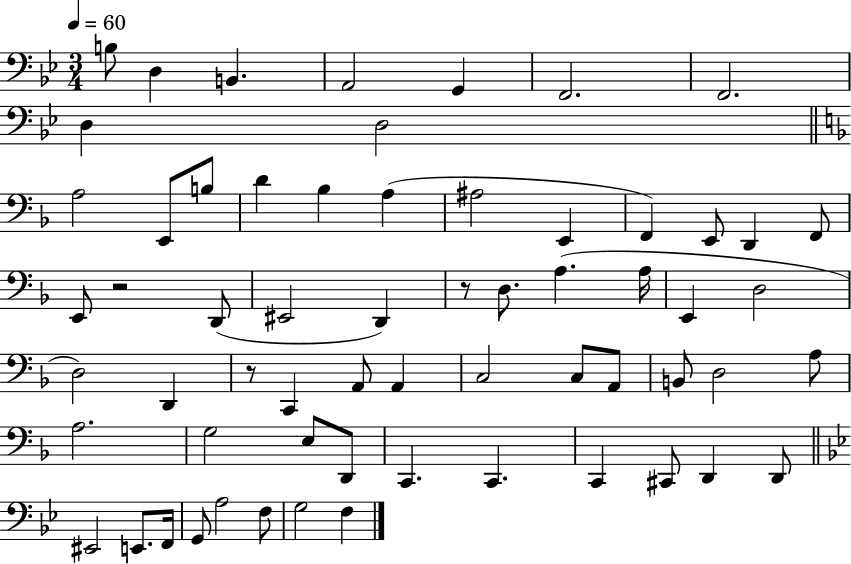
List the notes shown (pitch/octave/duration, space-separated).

B3/e D3/q B2/q. A2/h G2/q F2/h. F2/h. D3/q D3/h A3/h E2/e B3/e D4/q Bb3/q A3/q A#3/h E2/q F2/q E2/e D2/q F2/e E2/e R/h D2/e E#2/h D2/q R/e D3/e. A3/q. A3/s E2/q D3/h D3/h D2/q R/e C2/q A2/e A2/q C3/h C3/e A2/e B2/e D3/h A3/e A3/h. G3/h E3/e D2/e C2/q. C2/q. C2/q C#2/e D2/q D2/e E#2/h E2/e. F2/s G2/e A3/h F3/e G3/h F3/q